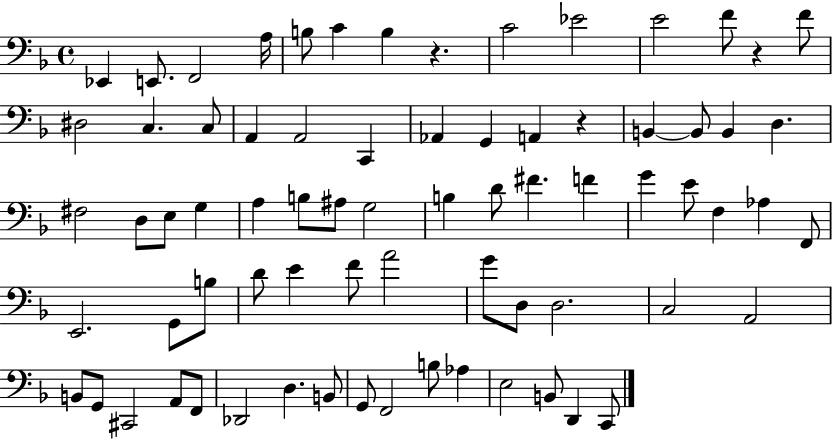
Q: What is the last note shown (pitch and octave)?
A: C2